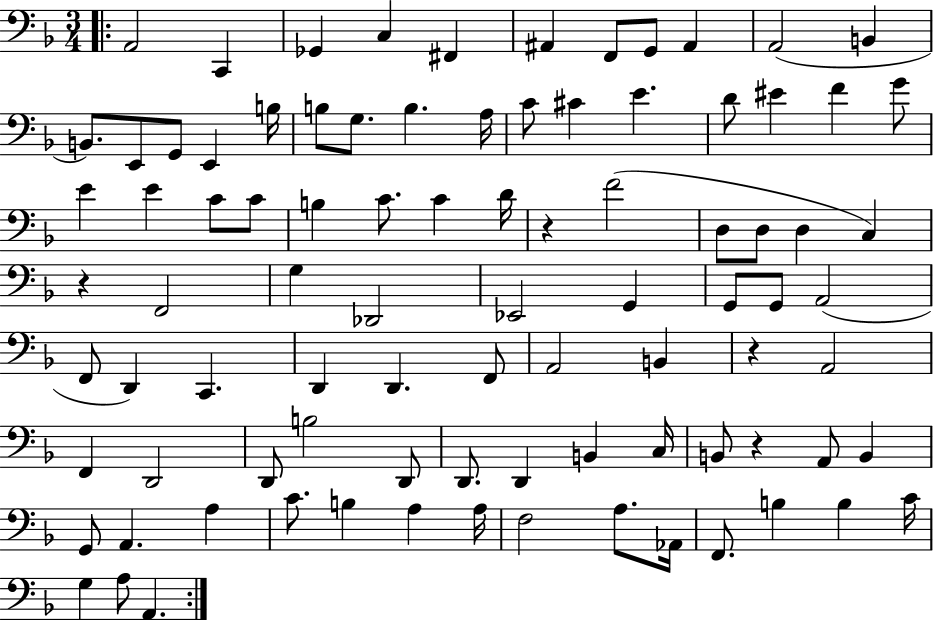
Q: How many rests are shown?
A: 4